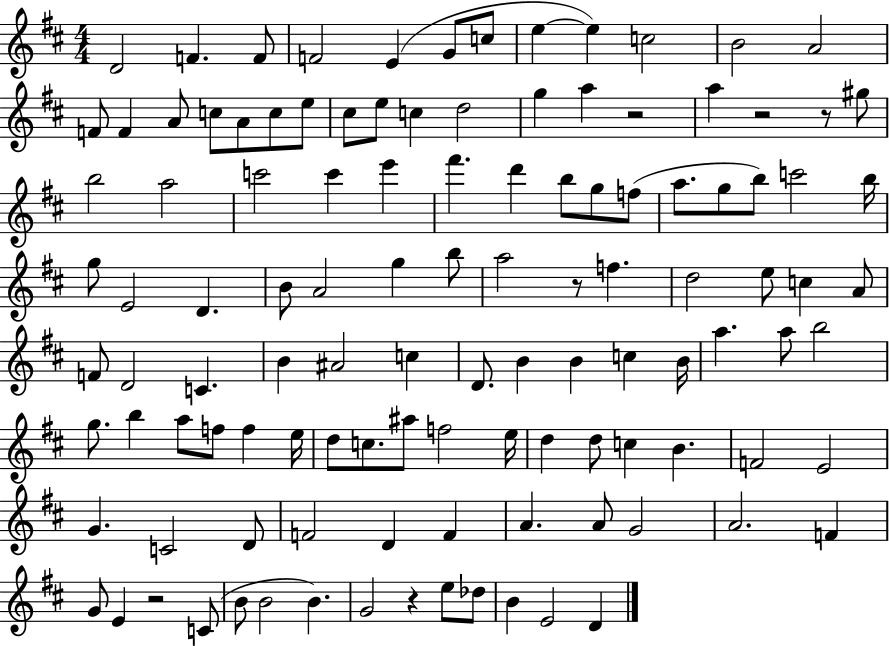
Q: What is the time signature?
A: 4/4